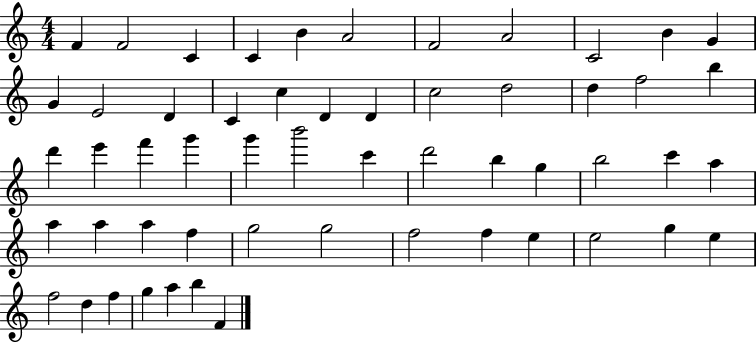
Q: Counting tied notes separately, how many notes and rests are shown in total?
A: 55